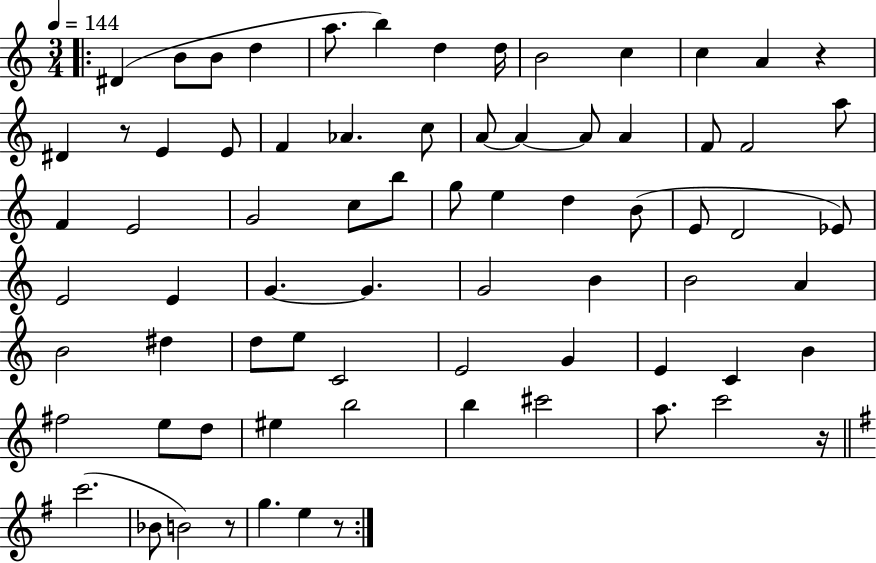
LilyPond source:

{
  \clef treble
  \numericTimeSignature
  \time 3/4
  \key c \major
  \tempo 4 = 144
  \repeat volta 2 { \bar ".|:" dis'4( b'8 b'8 d''4 | a''8. b''4) d''4 d''16 | b'2 c''4 | c''4 a'4 r4 | \break dis'4 r8 e'4 e'8 | f'4 aes'4. c''8 | a'8~ a'4~ a'8 a'4 | f'8 f'2 a''8 | \break f'4 e'2 | g'2 c''8 b''8 | g''8 e''4 d''4 b'8( | e'8 d'2 ees'8) | \break e'2 e'4 | g'4.~ g'4. | g'2 b'4 | b'2 a'4 | \break b'2 dis''4 | d''8 e''8 c'2 | e'2 g'4 | e'4 c'4 b'4 | \break fis''2 e''8 d''8 | eis''4 b''2 | b''4 cis'''2 | a''8. c'''2 r16 | \break \bar "||" \break \key g \major c'''2.( | bes'8 b'2) r8 | g''4. e''4 r8 | }
}